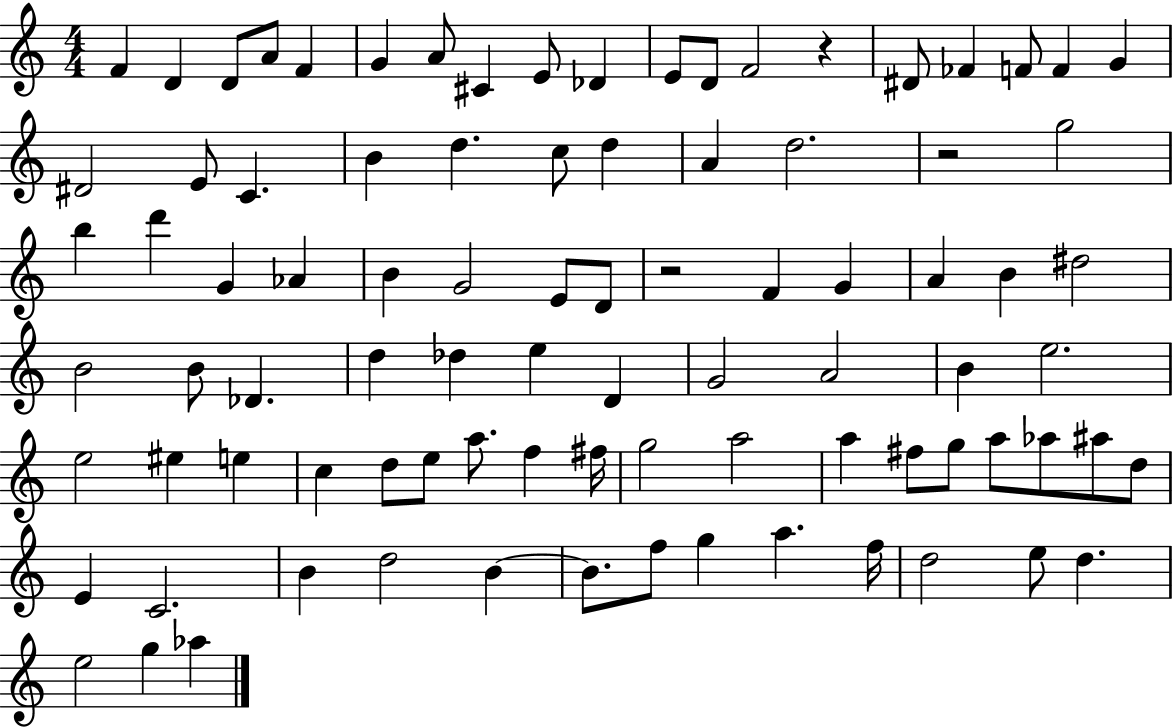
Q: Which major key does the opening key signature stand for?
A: C major